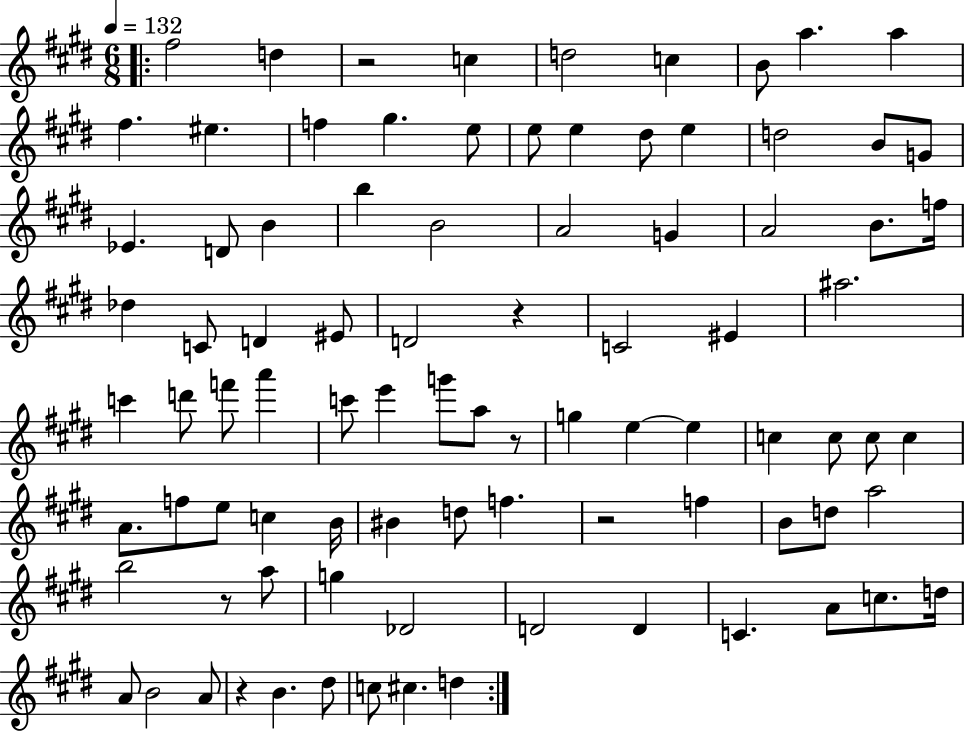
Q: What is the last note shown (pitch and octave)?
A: D5